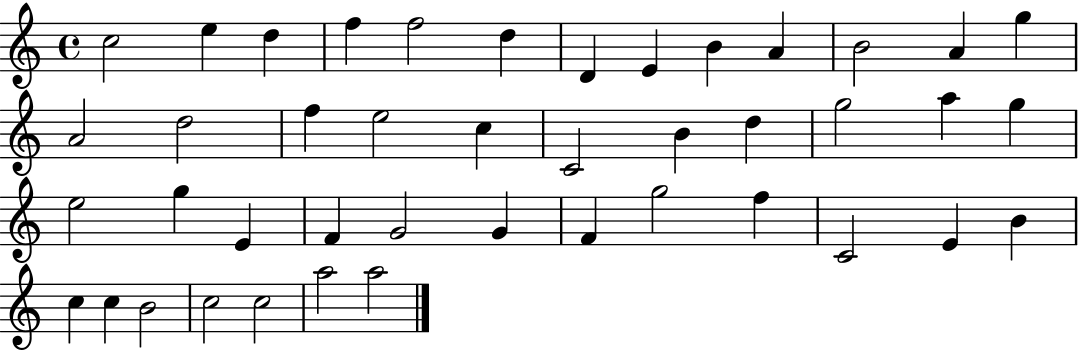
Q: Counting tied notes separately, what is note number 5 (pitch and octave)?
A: F5